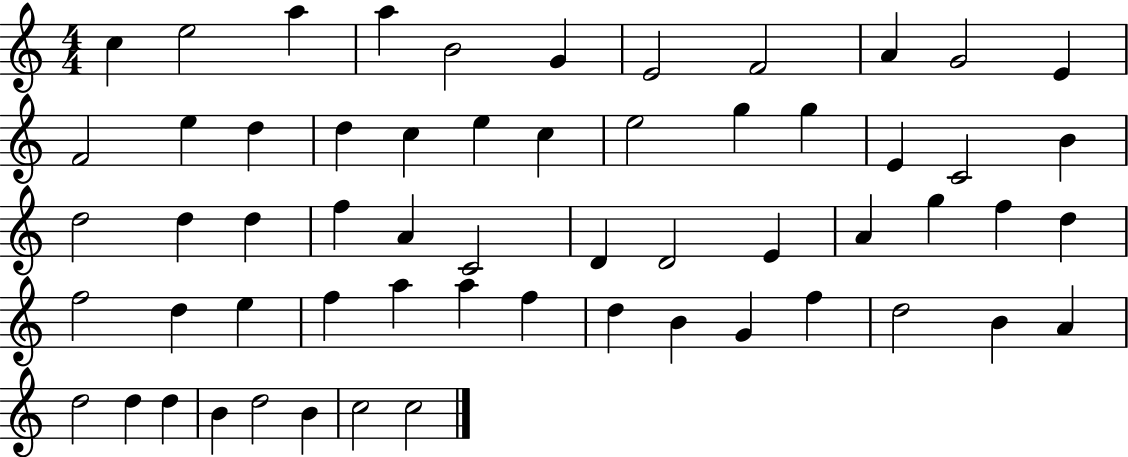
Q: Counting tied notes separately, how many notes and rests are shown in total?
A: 59